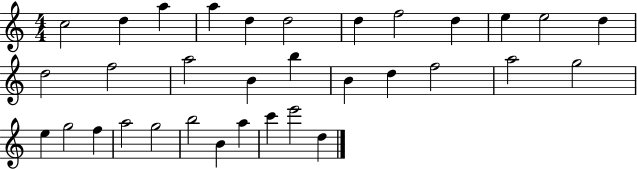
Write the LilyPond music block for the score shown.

{
  \clef treble
  \numericTimeSignature
  \time 4/4
  \key c \major
  c''2 d''4 a''4 | a''4 d''4 d''2 | d''4 f''2 d''4 | e''4 e''2 d''4 | \break d''2 f''2 | a''2 b'4 b''4 | b'4 d''4 f''2 | a''2 g''2 | \break e''4 g''2 f''4 | a''2 g''2 | b''2 b'4 a''4 | c'''4 e'''2 d''4 | \break \bar "|."
}